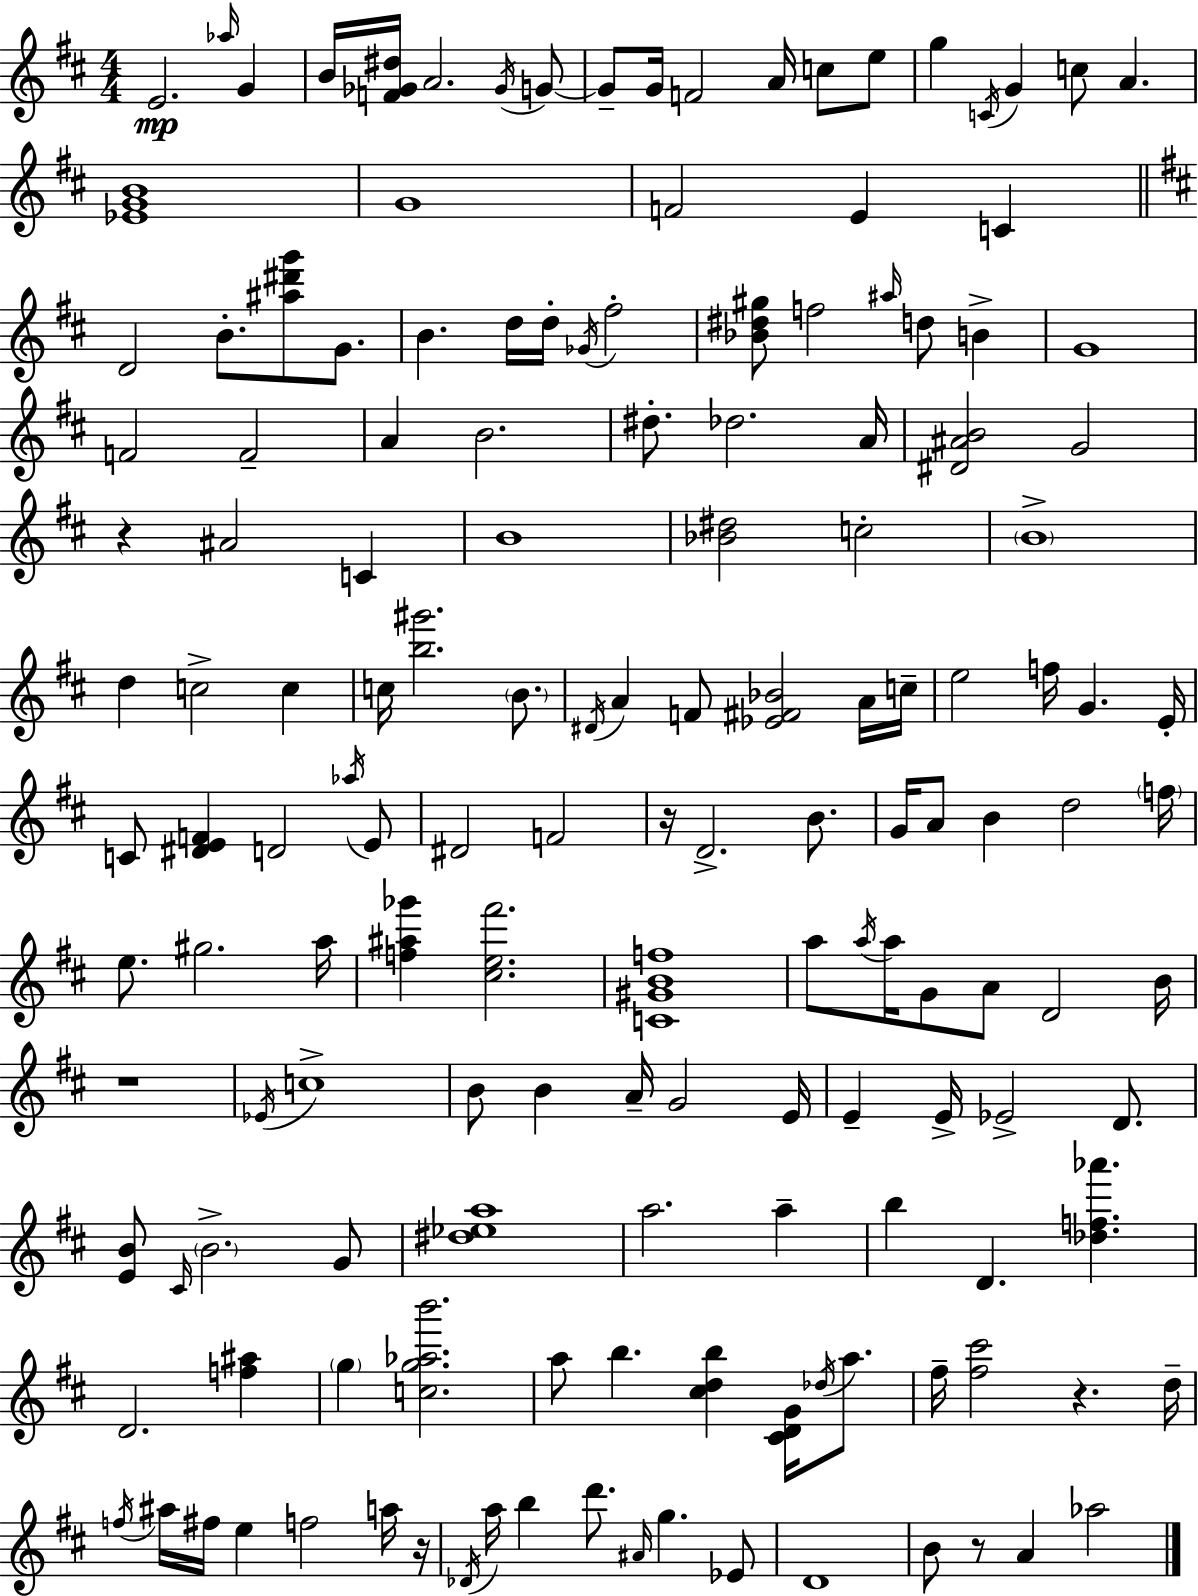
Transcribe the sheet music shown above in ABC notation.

X:1
T:
M:4/4
L:1/8
K:D
!mp!E6 {_a/2} G2 | B/2 [=F_G^d]/2 A6 {/_G/2} =G- | !tenuto!G G/2 =F4 A/2 =c e | g2 {/=C/2} G2 =c A3 |
[_EGB]8 | G8 | =F4 E2 =C2 ||
K:D
D4 .B3/2 [^a^d'g'] G3/2 | B3 d/2 .d/2 {/_G/2} .f4 | [_B^d^g] =f4 {^a/2} =d !accent!=B2 | G8 |
=F4 !tenuto!=F4 | A2 B6 | .^d3/2 _d6 A/2 | [^D^AB]4 G4 |
z2 ^A4 =C2 | B8 | [_B^d]4 .=c4 | !accent!B8 |
d2 !accent!=c4 =c2 | =c/2 [b^g']6 B3/2 | {/^D/2} A2 =F [_E^F_B]4 A/2 !tenuto!=c/2 | e4 =f/2 G3 .E/2 |
=C [^DE=F]2 =D4 {/_a/2} E | ^D4 =F4 | z/2 !accent!D6 B3/2 | G/2 A B2 d4 =f/2 |
e3/2 ^g6 a/2 | [=f^a_g']2 [ce^f']6 | [=C^GB=f]8 | a {/a/2} a/2 G A D4 B/2 |
z8 | {/_E/2} !accent!=c8 | B B2 !tenuto!A/2 G4 E/2 | !tenuto!E2 !accent!E/2 !accent!_E4 D3/2 |
[EB] {C/2} !accent!B6 G | [^d_ea]8 | a6 !tenuto!a2 | b2 D3 [_d=f_a']3 |
D6 [=f^a]2 | g2 [=cg_ab']6 | a b3 [cdb]2 [CDG]/2 {/_d/2} a3/2 | !tenuto!f/2 [fc']4 z3 !tenuto!d/2 |
{/=f/2} ^a/2 ^f/2 e2 =f4 =a/2 z/2 | {/_D/2} a/2 b2 =d'3/2 {^A/2} g3 _E | D8 | B z A2 _a4 |]